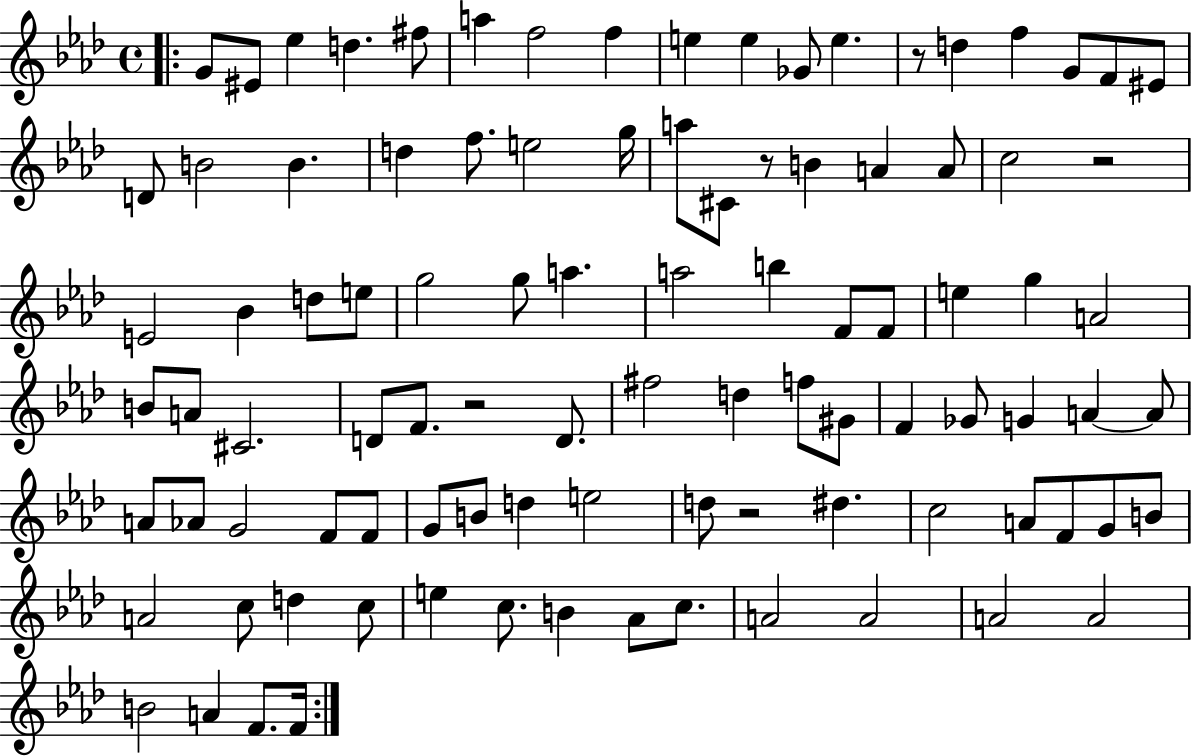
{
  \clef treble
  \time 4/4
  \defaultTimeSignature
  \key aes \major
  \repeat volta 2 { \bar ".|:" g'8 eis'8 ees''4 d''4. fis''8 | a''4 f''2 f''4 | e''4 e''4 ges'8 e''4. | r8 d''4 f''4 g'8 f'8 eis'8 | \break d'8 b'2 b'4. | d''4 f''8. e''2 g''16 | a''8 cis'8 r8 b'4 a'4 a'8 | c''2 r2 | \break e'2 bes'4 d''8 e''8 | g''2 g''8 a''4. | a''2 b''4 f'8 f'8 | e''4 g''4 a'2 | \break b'8 a'8 cis'2. | d'8 f'8. r2 d'8. | fis''2 d''4 f''8 gis'8 | f'4 ges'8 g'4 a'4~ a'8 | \break a'8 aes'8 g'2 f'8 f'8 | g'8 b'8 d''4 e''2 | d''8 r2 dis''4. | c''2 a'8 f'8 g'8 b'8 | \break a'2 c''8 d''4 c''8 | e''4 c''8. b'4 aes'8 c''8. | a'2 a'2 | a'2 a'2 | \break b'2 a'4 f'8. f'16 | }
}